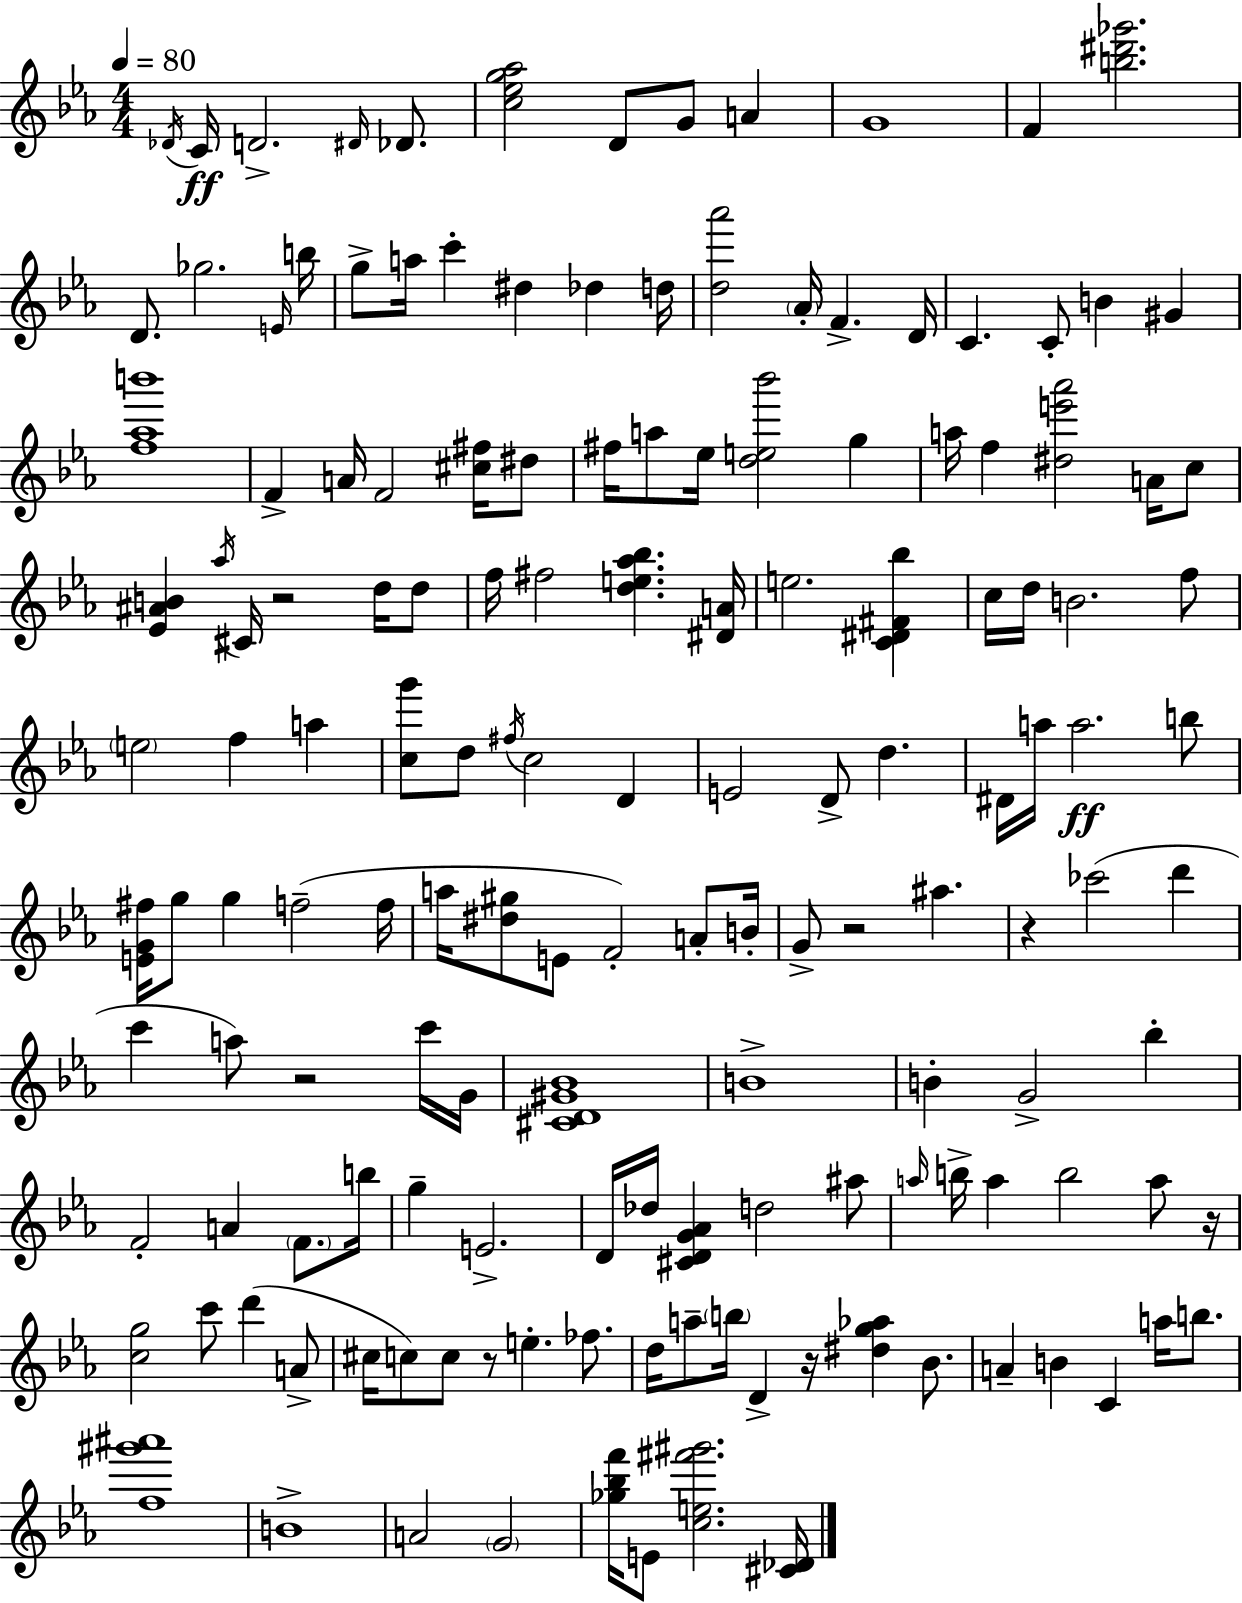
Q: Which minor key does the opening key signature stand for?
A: C minor